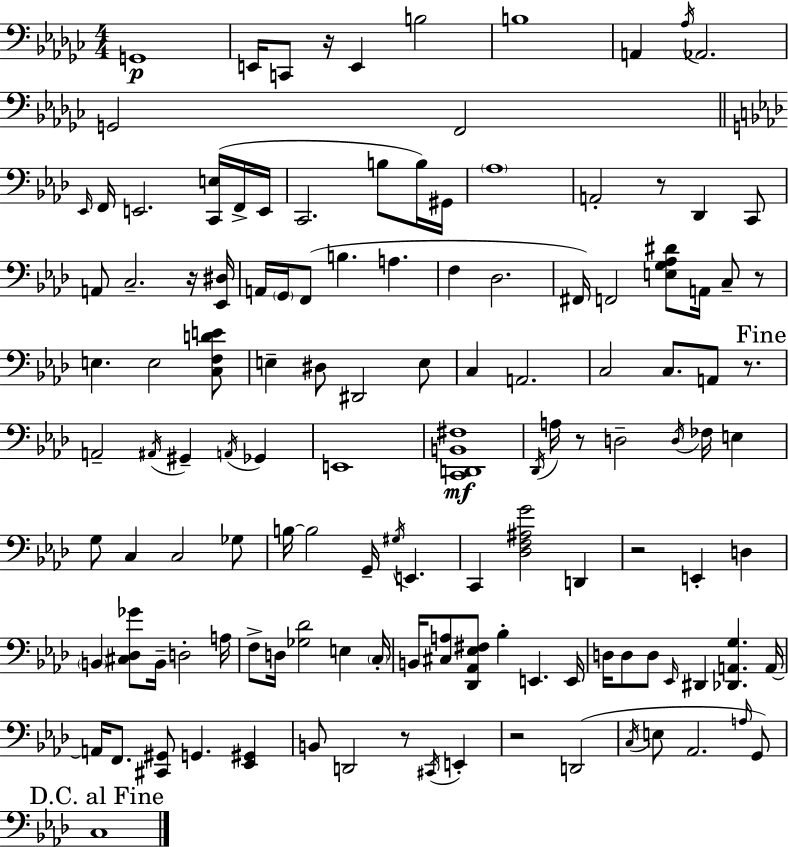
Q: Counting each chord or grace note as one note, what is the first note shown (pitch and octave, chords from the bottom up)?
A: G2